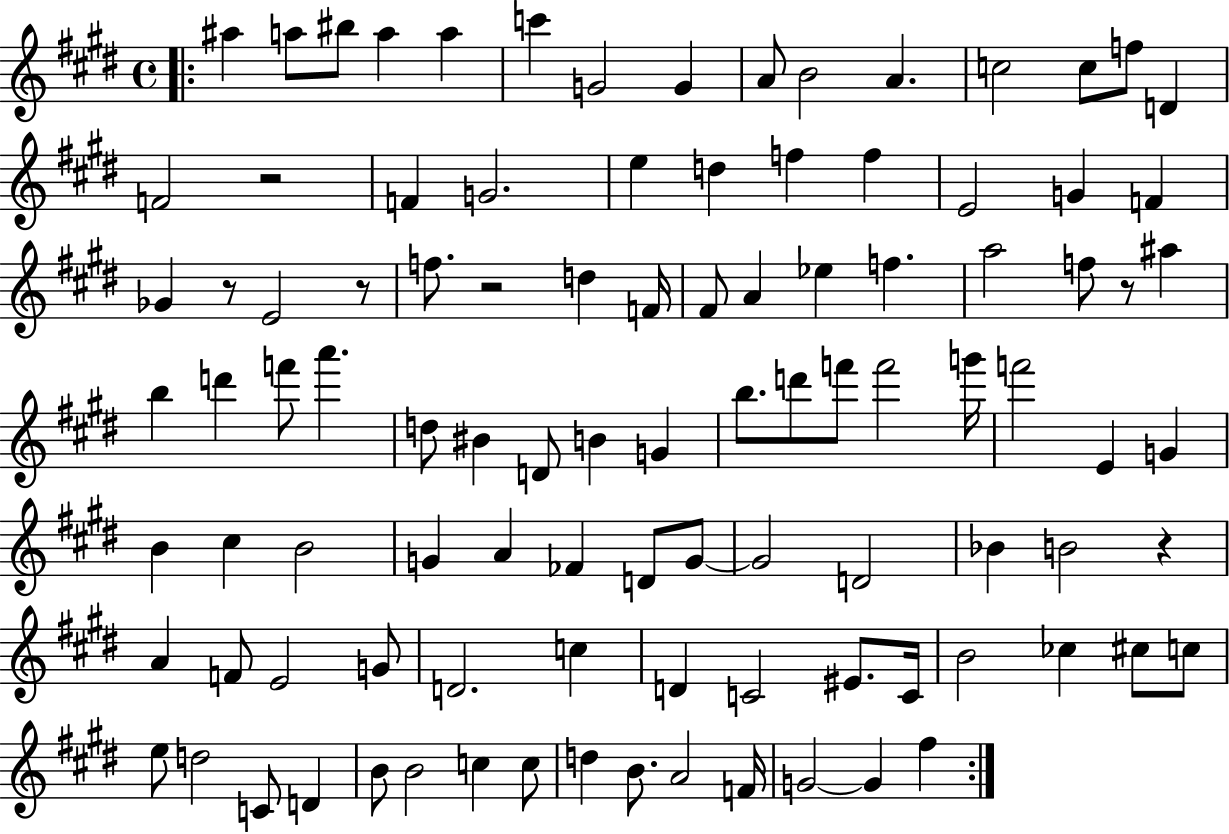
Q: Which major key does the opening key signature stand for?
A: E major